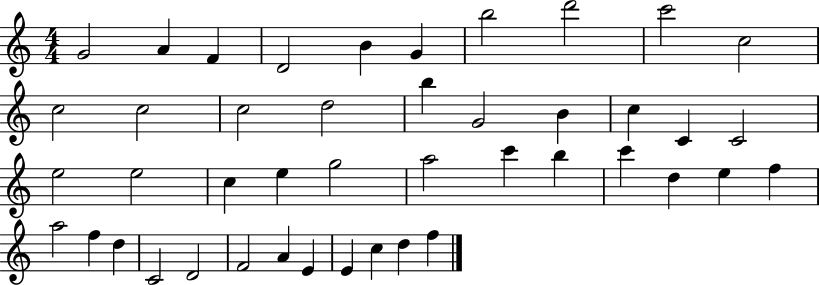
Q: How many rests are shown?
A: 0